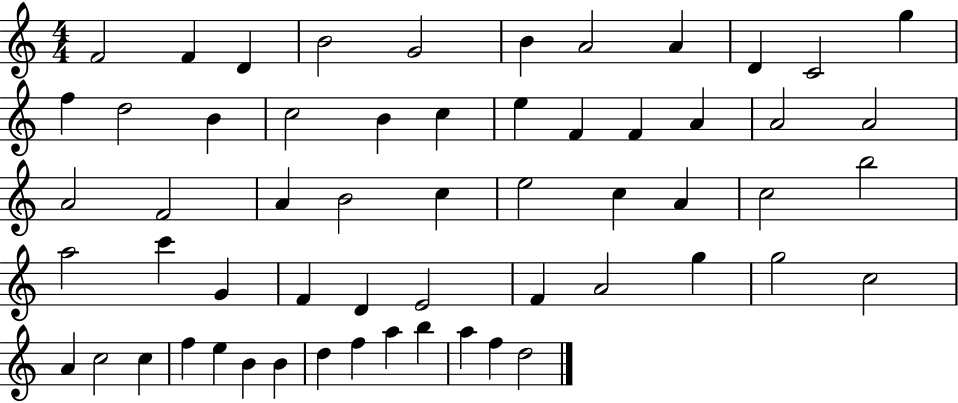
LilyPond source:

{
  \clef treble
  \numericTimeSignature
  \time 4/4
  \key c \major
  f'2 f'4 d'4 | b'2 g'2 | b'4 a'2 a'4 | d'4 c'2 g''4 | \break f''4 d''2 b'4 | c''2 b'4 c''4 | e''4 f'4 f'4 a'4 | a'2 a'2 | \break a'2 f'2 | a'4 b'2 c''4 | e''2 c''4 a'4 | c''2 b''2 | \break a''2 c'''4 g'4 | f'4 d'4 e'2 | f'4 a'2 g''4 | g''2 c''2 | \break a'4 c''2 c''4 | f''4 e''4 b'4 b'4 | d''4 f''4 a''4 b''4 | a''4 f''4 d''2 | \break \bar "|."
}